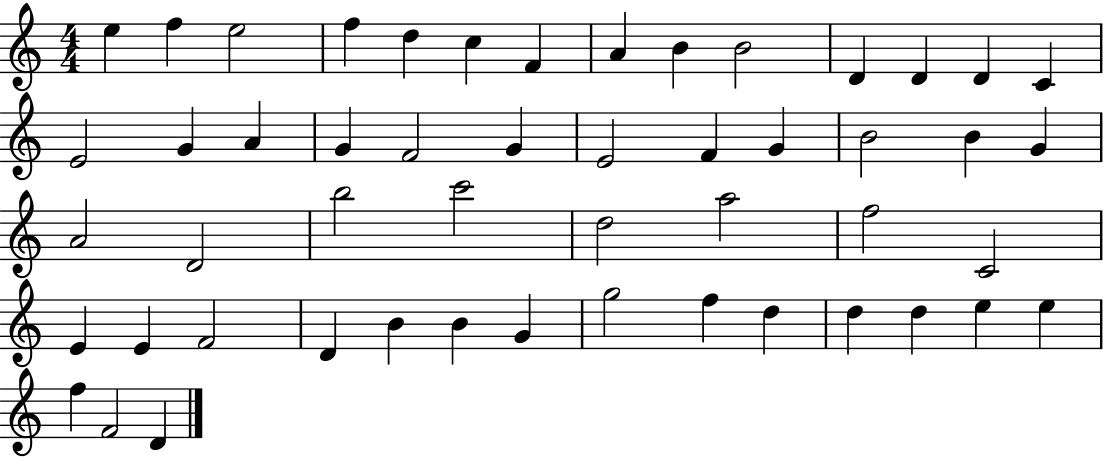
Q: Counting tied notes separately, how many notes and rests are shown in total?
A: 51